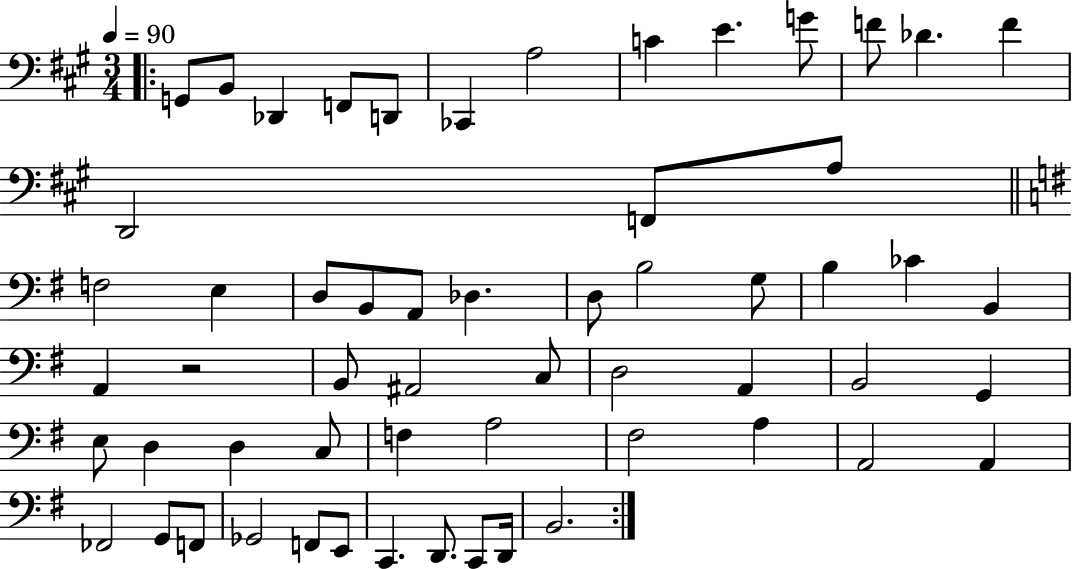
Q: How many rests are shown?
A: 1